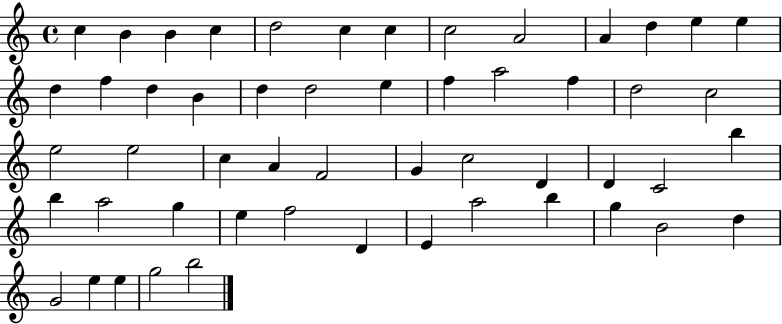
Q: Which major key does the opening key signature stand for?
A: C major